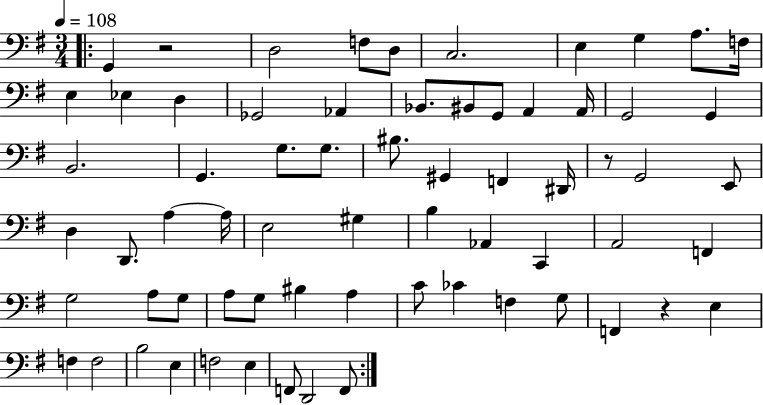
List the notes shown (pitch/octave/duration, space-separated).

G2/q R/h D3/h F3/e D3/e C3/h. E3/q G3/q A3/e. F3/s E3/q Eb3/q D3/q Gb2/h Ab2/q Bb2/e. B#2/e G2/e A2/q A2/s G2/h G2/q B2/h. G2/q. G3/e. G3/e. B#3/e. G#2/q F2/q D#2/s R/e G2/h E2/e D3/q D2/e. A3/q A3/s E3/h G#3/q B3/q Ab2/q C2/q A2/h F2/q G3/h A3/e G3/e A3/e G3/e B#3/q A3/q C4/e Cb4/q F3/q G3/e F2/q R/q E3/q F3/q F3/h B3/h E3/q F3/h E3/q F2/e D2/h F2/e